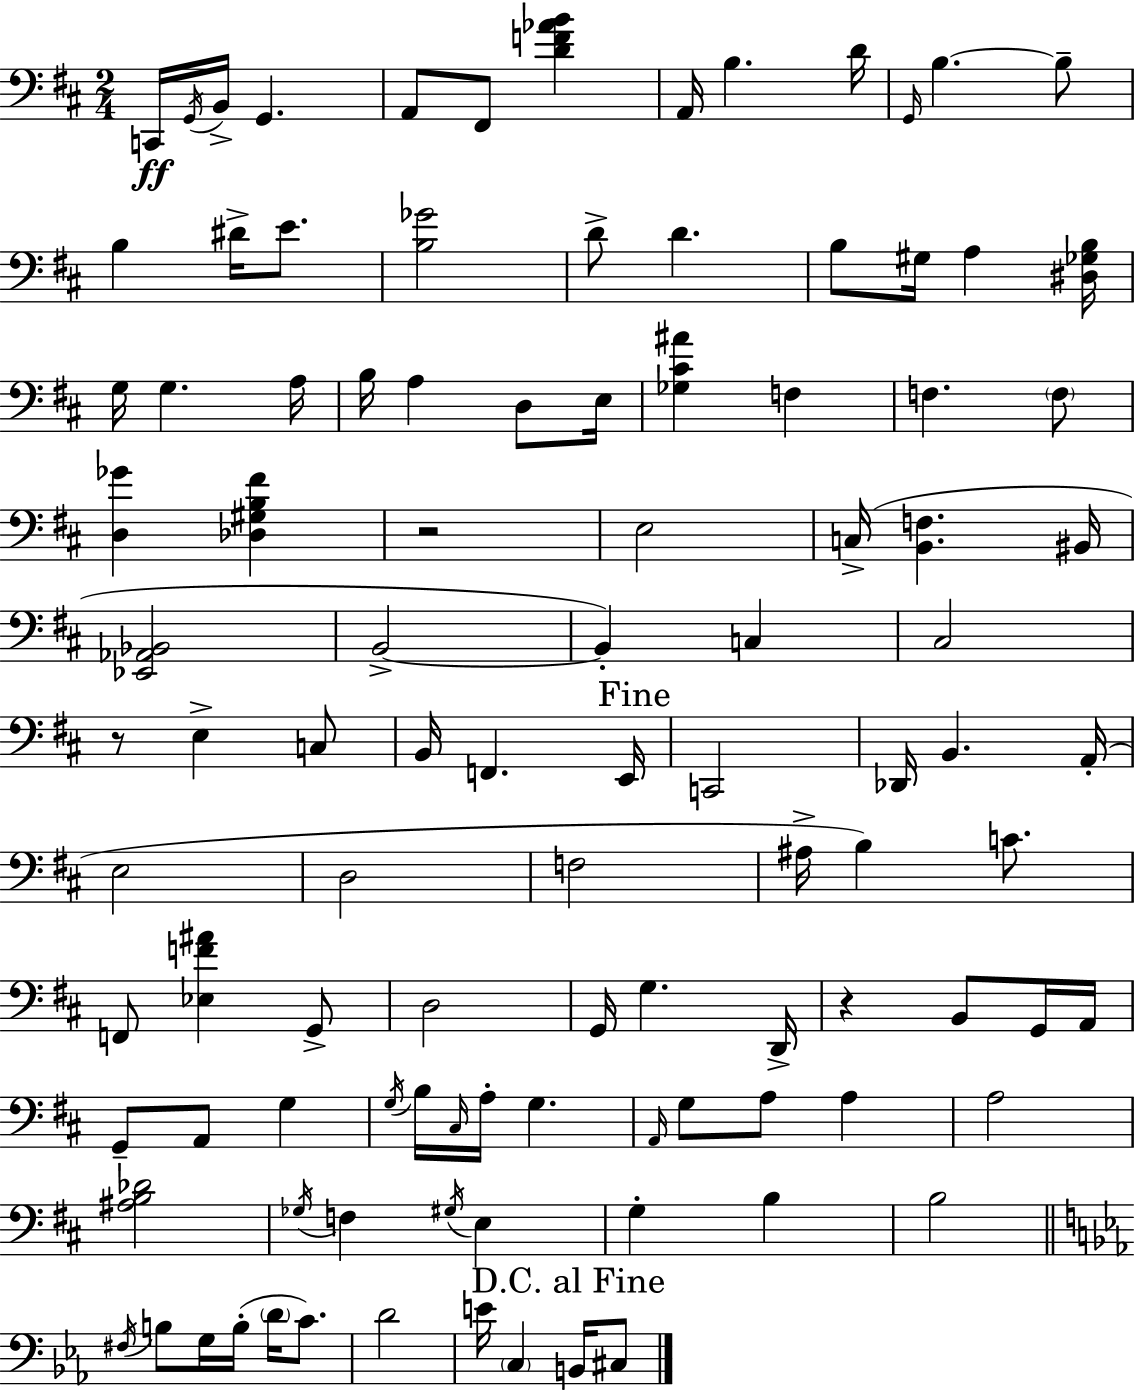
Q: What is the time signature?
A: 2/4